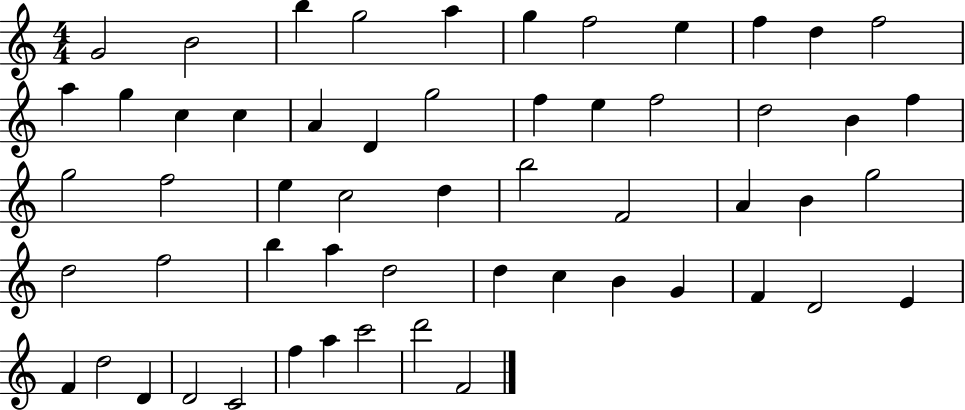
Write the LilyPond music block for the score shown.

{
  \clef treble
  \numericTimeSignature
  \time 4/4
  \key c \major
  g'2 b'2 | b''4 g''2 a''4 | g''4 f''2 e''4 | f''4 d''4 f''2 | \break a''4 g''4 c''4 c''4 | a'4 d'4 g''2 | f''4 e''4 f''2 | d''2 b'4 f''4 | \break g''2 f''2 | e''4 c''2 d''4 | b''2 f'2 | a'4 b'4 g''2 | \break d''2 f''2 | b''4 a''4 d''2 | d''4 c''4 b'4 g'4 | f'4 d'2 e'4 | \break f'4 d''2 d'4 | d'2 c'2 | f''4 a''4 c'''2 | d'''2 f'2 | \break \bar "|."
}